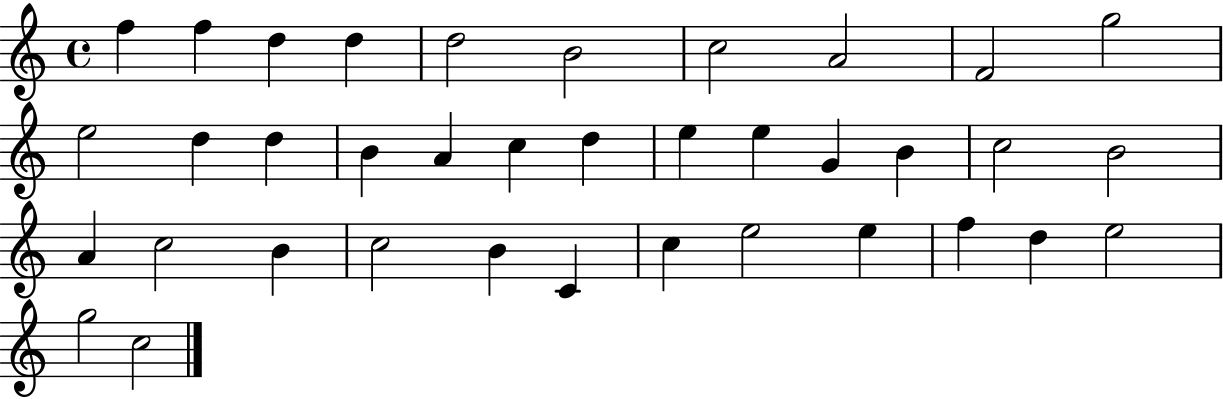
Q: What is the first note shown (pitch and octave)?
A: F5